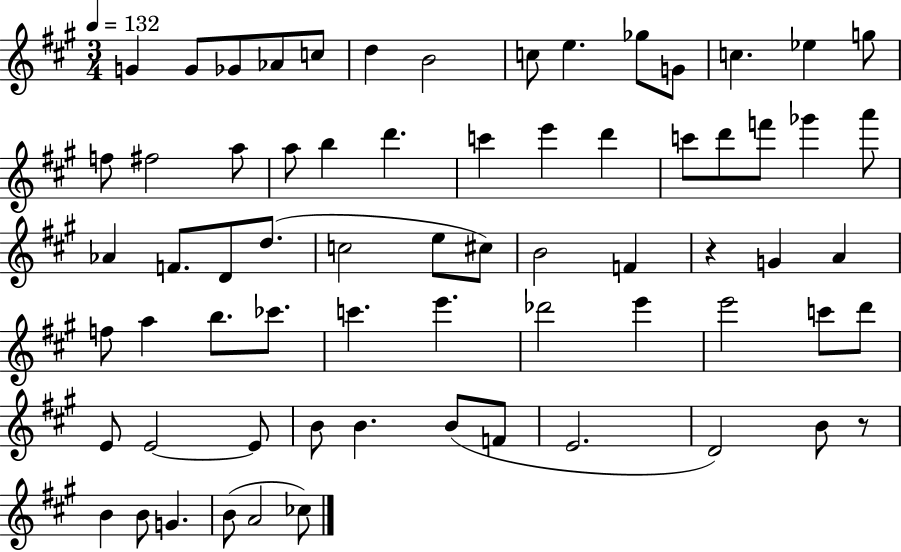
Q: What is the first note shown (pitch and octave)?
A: G4